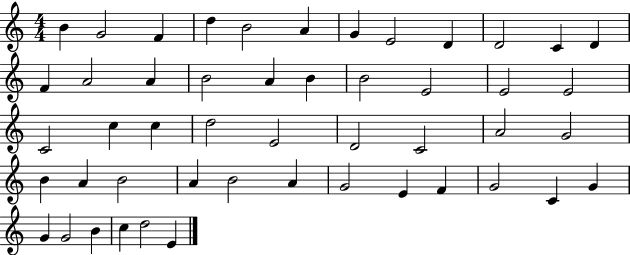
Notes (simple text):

B4/q G4/h F4/q D5/q B4/h A4/q G4/q E4/h D4/q D4/h C4/q D4/q F4/q A4/h A4/q B4/h A4/q B4/q B4/h E4/h E4/h E4/h C4/h C5/q C5/q D5/h E4/h D4/h C4/h A4/h G4/h B4/q A4/q B4/h A4/q B4/h A4/q G4/h E4/q F4/q G4/h C4/q G4/q G4/q G4/h B4/q C5/q D5/h E4/q